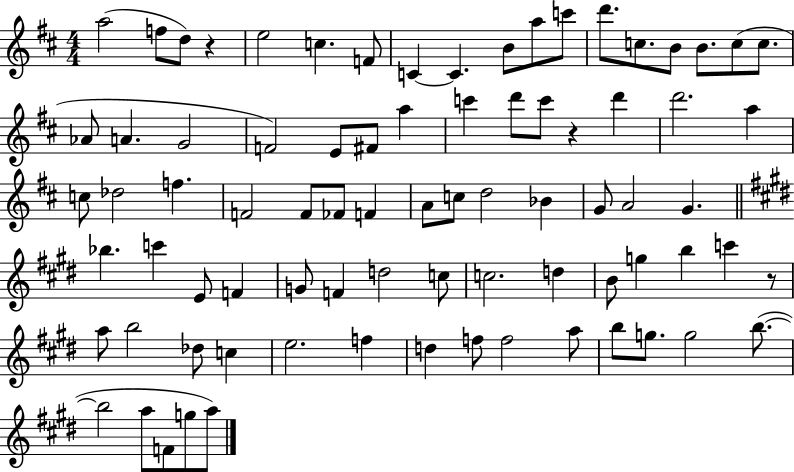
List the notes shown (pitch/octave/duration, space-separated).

A5/h F5/e D5/e R/q E5/h C5/q. F4/e C4/q C4/q. B4/e A5/e C6/e D6/e. C5/e. B4/e B4/e. C5/e C5/e. Ab4/e A4/q. G4/h F4/h E4/e F#4/e A5/q C6/q D6/e C6/e R/q D6/q D6/h. A5/q C5/e Db5/h F5/q. F4/h F4/e Fb4/e F4/q A4/e C5/e D5/h Bb4/q G4/e A4/h G4/q. Bb5/q. C6/q E4/e F4/q G4/e F4/q D5/h C5/e C5/h. D5/q B4/e G5/q B5/q C6/q R/e A5/e B5/h Db5/e C5/q E5/h. F5/q D5/q F5/e F5/h A5/e B5/e G5/e. G5/h B5/e. B5/h A5/e F4/e G5/e A5/e